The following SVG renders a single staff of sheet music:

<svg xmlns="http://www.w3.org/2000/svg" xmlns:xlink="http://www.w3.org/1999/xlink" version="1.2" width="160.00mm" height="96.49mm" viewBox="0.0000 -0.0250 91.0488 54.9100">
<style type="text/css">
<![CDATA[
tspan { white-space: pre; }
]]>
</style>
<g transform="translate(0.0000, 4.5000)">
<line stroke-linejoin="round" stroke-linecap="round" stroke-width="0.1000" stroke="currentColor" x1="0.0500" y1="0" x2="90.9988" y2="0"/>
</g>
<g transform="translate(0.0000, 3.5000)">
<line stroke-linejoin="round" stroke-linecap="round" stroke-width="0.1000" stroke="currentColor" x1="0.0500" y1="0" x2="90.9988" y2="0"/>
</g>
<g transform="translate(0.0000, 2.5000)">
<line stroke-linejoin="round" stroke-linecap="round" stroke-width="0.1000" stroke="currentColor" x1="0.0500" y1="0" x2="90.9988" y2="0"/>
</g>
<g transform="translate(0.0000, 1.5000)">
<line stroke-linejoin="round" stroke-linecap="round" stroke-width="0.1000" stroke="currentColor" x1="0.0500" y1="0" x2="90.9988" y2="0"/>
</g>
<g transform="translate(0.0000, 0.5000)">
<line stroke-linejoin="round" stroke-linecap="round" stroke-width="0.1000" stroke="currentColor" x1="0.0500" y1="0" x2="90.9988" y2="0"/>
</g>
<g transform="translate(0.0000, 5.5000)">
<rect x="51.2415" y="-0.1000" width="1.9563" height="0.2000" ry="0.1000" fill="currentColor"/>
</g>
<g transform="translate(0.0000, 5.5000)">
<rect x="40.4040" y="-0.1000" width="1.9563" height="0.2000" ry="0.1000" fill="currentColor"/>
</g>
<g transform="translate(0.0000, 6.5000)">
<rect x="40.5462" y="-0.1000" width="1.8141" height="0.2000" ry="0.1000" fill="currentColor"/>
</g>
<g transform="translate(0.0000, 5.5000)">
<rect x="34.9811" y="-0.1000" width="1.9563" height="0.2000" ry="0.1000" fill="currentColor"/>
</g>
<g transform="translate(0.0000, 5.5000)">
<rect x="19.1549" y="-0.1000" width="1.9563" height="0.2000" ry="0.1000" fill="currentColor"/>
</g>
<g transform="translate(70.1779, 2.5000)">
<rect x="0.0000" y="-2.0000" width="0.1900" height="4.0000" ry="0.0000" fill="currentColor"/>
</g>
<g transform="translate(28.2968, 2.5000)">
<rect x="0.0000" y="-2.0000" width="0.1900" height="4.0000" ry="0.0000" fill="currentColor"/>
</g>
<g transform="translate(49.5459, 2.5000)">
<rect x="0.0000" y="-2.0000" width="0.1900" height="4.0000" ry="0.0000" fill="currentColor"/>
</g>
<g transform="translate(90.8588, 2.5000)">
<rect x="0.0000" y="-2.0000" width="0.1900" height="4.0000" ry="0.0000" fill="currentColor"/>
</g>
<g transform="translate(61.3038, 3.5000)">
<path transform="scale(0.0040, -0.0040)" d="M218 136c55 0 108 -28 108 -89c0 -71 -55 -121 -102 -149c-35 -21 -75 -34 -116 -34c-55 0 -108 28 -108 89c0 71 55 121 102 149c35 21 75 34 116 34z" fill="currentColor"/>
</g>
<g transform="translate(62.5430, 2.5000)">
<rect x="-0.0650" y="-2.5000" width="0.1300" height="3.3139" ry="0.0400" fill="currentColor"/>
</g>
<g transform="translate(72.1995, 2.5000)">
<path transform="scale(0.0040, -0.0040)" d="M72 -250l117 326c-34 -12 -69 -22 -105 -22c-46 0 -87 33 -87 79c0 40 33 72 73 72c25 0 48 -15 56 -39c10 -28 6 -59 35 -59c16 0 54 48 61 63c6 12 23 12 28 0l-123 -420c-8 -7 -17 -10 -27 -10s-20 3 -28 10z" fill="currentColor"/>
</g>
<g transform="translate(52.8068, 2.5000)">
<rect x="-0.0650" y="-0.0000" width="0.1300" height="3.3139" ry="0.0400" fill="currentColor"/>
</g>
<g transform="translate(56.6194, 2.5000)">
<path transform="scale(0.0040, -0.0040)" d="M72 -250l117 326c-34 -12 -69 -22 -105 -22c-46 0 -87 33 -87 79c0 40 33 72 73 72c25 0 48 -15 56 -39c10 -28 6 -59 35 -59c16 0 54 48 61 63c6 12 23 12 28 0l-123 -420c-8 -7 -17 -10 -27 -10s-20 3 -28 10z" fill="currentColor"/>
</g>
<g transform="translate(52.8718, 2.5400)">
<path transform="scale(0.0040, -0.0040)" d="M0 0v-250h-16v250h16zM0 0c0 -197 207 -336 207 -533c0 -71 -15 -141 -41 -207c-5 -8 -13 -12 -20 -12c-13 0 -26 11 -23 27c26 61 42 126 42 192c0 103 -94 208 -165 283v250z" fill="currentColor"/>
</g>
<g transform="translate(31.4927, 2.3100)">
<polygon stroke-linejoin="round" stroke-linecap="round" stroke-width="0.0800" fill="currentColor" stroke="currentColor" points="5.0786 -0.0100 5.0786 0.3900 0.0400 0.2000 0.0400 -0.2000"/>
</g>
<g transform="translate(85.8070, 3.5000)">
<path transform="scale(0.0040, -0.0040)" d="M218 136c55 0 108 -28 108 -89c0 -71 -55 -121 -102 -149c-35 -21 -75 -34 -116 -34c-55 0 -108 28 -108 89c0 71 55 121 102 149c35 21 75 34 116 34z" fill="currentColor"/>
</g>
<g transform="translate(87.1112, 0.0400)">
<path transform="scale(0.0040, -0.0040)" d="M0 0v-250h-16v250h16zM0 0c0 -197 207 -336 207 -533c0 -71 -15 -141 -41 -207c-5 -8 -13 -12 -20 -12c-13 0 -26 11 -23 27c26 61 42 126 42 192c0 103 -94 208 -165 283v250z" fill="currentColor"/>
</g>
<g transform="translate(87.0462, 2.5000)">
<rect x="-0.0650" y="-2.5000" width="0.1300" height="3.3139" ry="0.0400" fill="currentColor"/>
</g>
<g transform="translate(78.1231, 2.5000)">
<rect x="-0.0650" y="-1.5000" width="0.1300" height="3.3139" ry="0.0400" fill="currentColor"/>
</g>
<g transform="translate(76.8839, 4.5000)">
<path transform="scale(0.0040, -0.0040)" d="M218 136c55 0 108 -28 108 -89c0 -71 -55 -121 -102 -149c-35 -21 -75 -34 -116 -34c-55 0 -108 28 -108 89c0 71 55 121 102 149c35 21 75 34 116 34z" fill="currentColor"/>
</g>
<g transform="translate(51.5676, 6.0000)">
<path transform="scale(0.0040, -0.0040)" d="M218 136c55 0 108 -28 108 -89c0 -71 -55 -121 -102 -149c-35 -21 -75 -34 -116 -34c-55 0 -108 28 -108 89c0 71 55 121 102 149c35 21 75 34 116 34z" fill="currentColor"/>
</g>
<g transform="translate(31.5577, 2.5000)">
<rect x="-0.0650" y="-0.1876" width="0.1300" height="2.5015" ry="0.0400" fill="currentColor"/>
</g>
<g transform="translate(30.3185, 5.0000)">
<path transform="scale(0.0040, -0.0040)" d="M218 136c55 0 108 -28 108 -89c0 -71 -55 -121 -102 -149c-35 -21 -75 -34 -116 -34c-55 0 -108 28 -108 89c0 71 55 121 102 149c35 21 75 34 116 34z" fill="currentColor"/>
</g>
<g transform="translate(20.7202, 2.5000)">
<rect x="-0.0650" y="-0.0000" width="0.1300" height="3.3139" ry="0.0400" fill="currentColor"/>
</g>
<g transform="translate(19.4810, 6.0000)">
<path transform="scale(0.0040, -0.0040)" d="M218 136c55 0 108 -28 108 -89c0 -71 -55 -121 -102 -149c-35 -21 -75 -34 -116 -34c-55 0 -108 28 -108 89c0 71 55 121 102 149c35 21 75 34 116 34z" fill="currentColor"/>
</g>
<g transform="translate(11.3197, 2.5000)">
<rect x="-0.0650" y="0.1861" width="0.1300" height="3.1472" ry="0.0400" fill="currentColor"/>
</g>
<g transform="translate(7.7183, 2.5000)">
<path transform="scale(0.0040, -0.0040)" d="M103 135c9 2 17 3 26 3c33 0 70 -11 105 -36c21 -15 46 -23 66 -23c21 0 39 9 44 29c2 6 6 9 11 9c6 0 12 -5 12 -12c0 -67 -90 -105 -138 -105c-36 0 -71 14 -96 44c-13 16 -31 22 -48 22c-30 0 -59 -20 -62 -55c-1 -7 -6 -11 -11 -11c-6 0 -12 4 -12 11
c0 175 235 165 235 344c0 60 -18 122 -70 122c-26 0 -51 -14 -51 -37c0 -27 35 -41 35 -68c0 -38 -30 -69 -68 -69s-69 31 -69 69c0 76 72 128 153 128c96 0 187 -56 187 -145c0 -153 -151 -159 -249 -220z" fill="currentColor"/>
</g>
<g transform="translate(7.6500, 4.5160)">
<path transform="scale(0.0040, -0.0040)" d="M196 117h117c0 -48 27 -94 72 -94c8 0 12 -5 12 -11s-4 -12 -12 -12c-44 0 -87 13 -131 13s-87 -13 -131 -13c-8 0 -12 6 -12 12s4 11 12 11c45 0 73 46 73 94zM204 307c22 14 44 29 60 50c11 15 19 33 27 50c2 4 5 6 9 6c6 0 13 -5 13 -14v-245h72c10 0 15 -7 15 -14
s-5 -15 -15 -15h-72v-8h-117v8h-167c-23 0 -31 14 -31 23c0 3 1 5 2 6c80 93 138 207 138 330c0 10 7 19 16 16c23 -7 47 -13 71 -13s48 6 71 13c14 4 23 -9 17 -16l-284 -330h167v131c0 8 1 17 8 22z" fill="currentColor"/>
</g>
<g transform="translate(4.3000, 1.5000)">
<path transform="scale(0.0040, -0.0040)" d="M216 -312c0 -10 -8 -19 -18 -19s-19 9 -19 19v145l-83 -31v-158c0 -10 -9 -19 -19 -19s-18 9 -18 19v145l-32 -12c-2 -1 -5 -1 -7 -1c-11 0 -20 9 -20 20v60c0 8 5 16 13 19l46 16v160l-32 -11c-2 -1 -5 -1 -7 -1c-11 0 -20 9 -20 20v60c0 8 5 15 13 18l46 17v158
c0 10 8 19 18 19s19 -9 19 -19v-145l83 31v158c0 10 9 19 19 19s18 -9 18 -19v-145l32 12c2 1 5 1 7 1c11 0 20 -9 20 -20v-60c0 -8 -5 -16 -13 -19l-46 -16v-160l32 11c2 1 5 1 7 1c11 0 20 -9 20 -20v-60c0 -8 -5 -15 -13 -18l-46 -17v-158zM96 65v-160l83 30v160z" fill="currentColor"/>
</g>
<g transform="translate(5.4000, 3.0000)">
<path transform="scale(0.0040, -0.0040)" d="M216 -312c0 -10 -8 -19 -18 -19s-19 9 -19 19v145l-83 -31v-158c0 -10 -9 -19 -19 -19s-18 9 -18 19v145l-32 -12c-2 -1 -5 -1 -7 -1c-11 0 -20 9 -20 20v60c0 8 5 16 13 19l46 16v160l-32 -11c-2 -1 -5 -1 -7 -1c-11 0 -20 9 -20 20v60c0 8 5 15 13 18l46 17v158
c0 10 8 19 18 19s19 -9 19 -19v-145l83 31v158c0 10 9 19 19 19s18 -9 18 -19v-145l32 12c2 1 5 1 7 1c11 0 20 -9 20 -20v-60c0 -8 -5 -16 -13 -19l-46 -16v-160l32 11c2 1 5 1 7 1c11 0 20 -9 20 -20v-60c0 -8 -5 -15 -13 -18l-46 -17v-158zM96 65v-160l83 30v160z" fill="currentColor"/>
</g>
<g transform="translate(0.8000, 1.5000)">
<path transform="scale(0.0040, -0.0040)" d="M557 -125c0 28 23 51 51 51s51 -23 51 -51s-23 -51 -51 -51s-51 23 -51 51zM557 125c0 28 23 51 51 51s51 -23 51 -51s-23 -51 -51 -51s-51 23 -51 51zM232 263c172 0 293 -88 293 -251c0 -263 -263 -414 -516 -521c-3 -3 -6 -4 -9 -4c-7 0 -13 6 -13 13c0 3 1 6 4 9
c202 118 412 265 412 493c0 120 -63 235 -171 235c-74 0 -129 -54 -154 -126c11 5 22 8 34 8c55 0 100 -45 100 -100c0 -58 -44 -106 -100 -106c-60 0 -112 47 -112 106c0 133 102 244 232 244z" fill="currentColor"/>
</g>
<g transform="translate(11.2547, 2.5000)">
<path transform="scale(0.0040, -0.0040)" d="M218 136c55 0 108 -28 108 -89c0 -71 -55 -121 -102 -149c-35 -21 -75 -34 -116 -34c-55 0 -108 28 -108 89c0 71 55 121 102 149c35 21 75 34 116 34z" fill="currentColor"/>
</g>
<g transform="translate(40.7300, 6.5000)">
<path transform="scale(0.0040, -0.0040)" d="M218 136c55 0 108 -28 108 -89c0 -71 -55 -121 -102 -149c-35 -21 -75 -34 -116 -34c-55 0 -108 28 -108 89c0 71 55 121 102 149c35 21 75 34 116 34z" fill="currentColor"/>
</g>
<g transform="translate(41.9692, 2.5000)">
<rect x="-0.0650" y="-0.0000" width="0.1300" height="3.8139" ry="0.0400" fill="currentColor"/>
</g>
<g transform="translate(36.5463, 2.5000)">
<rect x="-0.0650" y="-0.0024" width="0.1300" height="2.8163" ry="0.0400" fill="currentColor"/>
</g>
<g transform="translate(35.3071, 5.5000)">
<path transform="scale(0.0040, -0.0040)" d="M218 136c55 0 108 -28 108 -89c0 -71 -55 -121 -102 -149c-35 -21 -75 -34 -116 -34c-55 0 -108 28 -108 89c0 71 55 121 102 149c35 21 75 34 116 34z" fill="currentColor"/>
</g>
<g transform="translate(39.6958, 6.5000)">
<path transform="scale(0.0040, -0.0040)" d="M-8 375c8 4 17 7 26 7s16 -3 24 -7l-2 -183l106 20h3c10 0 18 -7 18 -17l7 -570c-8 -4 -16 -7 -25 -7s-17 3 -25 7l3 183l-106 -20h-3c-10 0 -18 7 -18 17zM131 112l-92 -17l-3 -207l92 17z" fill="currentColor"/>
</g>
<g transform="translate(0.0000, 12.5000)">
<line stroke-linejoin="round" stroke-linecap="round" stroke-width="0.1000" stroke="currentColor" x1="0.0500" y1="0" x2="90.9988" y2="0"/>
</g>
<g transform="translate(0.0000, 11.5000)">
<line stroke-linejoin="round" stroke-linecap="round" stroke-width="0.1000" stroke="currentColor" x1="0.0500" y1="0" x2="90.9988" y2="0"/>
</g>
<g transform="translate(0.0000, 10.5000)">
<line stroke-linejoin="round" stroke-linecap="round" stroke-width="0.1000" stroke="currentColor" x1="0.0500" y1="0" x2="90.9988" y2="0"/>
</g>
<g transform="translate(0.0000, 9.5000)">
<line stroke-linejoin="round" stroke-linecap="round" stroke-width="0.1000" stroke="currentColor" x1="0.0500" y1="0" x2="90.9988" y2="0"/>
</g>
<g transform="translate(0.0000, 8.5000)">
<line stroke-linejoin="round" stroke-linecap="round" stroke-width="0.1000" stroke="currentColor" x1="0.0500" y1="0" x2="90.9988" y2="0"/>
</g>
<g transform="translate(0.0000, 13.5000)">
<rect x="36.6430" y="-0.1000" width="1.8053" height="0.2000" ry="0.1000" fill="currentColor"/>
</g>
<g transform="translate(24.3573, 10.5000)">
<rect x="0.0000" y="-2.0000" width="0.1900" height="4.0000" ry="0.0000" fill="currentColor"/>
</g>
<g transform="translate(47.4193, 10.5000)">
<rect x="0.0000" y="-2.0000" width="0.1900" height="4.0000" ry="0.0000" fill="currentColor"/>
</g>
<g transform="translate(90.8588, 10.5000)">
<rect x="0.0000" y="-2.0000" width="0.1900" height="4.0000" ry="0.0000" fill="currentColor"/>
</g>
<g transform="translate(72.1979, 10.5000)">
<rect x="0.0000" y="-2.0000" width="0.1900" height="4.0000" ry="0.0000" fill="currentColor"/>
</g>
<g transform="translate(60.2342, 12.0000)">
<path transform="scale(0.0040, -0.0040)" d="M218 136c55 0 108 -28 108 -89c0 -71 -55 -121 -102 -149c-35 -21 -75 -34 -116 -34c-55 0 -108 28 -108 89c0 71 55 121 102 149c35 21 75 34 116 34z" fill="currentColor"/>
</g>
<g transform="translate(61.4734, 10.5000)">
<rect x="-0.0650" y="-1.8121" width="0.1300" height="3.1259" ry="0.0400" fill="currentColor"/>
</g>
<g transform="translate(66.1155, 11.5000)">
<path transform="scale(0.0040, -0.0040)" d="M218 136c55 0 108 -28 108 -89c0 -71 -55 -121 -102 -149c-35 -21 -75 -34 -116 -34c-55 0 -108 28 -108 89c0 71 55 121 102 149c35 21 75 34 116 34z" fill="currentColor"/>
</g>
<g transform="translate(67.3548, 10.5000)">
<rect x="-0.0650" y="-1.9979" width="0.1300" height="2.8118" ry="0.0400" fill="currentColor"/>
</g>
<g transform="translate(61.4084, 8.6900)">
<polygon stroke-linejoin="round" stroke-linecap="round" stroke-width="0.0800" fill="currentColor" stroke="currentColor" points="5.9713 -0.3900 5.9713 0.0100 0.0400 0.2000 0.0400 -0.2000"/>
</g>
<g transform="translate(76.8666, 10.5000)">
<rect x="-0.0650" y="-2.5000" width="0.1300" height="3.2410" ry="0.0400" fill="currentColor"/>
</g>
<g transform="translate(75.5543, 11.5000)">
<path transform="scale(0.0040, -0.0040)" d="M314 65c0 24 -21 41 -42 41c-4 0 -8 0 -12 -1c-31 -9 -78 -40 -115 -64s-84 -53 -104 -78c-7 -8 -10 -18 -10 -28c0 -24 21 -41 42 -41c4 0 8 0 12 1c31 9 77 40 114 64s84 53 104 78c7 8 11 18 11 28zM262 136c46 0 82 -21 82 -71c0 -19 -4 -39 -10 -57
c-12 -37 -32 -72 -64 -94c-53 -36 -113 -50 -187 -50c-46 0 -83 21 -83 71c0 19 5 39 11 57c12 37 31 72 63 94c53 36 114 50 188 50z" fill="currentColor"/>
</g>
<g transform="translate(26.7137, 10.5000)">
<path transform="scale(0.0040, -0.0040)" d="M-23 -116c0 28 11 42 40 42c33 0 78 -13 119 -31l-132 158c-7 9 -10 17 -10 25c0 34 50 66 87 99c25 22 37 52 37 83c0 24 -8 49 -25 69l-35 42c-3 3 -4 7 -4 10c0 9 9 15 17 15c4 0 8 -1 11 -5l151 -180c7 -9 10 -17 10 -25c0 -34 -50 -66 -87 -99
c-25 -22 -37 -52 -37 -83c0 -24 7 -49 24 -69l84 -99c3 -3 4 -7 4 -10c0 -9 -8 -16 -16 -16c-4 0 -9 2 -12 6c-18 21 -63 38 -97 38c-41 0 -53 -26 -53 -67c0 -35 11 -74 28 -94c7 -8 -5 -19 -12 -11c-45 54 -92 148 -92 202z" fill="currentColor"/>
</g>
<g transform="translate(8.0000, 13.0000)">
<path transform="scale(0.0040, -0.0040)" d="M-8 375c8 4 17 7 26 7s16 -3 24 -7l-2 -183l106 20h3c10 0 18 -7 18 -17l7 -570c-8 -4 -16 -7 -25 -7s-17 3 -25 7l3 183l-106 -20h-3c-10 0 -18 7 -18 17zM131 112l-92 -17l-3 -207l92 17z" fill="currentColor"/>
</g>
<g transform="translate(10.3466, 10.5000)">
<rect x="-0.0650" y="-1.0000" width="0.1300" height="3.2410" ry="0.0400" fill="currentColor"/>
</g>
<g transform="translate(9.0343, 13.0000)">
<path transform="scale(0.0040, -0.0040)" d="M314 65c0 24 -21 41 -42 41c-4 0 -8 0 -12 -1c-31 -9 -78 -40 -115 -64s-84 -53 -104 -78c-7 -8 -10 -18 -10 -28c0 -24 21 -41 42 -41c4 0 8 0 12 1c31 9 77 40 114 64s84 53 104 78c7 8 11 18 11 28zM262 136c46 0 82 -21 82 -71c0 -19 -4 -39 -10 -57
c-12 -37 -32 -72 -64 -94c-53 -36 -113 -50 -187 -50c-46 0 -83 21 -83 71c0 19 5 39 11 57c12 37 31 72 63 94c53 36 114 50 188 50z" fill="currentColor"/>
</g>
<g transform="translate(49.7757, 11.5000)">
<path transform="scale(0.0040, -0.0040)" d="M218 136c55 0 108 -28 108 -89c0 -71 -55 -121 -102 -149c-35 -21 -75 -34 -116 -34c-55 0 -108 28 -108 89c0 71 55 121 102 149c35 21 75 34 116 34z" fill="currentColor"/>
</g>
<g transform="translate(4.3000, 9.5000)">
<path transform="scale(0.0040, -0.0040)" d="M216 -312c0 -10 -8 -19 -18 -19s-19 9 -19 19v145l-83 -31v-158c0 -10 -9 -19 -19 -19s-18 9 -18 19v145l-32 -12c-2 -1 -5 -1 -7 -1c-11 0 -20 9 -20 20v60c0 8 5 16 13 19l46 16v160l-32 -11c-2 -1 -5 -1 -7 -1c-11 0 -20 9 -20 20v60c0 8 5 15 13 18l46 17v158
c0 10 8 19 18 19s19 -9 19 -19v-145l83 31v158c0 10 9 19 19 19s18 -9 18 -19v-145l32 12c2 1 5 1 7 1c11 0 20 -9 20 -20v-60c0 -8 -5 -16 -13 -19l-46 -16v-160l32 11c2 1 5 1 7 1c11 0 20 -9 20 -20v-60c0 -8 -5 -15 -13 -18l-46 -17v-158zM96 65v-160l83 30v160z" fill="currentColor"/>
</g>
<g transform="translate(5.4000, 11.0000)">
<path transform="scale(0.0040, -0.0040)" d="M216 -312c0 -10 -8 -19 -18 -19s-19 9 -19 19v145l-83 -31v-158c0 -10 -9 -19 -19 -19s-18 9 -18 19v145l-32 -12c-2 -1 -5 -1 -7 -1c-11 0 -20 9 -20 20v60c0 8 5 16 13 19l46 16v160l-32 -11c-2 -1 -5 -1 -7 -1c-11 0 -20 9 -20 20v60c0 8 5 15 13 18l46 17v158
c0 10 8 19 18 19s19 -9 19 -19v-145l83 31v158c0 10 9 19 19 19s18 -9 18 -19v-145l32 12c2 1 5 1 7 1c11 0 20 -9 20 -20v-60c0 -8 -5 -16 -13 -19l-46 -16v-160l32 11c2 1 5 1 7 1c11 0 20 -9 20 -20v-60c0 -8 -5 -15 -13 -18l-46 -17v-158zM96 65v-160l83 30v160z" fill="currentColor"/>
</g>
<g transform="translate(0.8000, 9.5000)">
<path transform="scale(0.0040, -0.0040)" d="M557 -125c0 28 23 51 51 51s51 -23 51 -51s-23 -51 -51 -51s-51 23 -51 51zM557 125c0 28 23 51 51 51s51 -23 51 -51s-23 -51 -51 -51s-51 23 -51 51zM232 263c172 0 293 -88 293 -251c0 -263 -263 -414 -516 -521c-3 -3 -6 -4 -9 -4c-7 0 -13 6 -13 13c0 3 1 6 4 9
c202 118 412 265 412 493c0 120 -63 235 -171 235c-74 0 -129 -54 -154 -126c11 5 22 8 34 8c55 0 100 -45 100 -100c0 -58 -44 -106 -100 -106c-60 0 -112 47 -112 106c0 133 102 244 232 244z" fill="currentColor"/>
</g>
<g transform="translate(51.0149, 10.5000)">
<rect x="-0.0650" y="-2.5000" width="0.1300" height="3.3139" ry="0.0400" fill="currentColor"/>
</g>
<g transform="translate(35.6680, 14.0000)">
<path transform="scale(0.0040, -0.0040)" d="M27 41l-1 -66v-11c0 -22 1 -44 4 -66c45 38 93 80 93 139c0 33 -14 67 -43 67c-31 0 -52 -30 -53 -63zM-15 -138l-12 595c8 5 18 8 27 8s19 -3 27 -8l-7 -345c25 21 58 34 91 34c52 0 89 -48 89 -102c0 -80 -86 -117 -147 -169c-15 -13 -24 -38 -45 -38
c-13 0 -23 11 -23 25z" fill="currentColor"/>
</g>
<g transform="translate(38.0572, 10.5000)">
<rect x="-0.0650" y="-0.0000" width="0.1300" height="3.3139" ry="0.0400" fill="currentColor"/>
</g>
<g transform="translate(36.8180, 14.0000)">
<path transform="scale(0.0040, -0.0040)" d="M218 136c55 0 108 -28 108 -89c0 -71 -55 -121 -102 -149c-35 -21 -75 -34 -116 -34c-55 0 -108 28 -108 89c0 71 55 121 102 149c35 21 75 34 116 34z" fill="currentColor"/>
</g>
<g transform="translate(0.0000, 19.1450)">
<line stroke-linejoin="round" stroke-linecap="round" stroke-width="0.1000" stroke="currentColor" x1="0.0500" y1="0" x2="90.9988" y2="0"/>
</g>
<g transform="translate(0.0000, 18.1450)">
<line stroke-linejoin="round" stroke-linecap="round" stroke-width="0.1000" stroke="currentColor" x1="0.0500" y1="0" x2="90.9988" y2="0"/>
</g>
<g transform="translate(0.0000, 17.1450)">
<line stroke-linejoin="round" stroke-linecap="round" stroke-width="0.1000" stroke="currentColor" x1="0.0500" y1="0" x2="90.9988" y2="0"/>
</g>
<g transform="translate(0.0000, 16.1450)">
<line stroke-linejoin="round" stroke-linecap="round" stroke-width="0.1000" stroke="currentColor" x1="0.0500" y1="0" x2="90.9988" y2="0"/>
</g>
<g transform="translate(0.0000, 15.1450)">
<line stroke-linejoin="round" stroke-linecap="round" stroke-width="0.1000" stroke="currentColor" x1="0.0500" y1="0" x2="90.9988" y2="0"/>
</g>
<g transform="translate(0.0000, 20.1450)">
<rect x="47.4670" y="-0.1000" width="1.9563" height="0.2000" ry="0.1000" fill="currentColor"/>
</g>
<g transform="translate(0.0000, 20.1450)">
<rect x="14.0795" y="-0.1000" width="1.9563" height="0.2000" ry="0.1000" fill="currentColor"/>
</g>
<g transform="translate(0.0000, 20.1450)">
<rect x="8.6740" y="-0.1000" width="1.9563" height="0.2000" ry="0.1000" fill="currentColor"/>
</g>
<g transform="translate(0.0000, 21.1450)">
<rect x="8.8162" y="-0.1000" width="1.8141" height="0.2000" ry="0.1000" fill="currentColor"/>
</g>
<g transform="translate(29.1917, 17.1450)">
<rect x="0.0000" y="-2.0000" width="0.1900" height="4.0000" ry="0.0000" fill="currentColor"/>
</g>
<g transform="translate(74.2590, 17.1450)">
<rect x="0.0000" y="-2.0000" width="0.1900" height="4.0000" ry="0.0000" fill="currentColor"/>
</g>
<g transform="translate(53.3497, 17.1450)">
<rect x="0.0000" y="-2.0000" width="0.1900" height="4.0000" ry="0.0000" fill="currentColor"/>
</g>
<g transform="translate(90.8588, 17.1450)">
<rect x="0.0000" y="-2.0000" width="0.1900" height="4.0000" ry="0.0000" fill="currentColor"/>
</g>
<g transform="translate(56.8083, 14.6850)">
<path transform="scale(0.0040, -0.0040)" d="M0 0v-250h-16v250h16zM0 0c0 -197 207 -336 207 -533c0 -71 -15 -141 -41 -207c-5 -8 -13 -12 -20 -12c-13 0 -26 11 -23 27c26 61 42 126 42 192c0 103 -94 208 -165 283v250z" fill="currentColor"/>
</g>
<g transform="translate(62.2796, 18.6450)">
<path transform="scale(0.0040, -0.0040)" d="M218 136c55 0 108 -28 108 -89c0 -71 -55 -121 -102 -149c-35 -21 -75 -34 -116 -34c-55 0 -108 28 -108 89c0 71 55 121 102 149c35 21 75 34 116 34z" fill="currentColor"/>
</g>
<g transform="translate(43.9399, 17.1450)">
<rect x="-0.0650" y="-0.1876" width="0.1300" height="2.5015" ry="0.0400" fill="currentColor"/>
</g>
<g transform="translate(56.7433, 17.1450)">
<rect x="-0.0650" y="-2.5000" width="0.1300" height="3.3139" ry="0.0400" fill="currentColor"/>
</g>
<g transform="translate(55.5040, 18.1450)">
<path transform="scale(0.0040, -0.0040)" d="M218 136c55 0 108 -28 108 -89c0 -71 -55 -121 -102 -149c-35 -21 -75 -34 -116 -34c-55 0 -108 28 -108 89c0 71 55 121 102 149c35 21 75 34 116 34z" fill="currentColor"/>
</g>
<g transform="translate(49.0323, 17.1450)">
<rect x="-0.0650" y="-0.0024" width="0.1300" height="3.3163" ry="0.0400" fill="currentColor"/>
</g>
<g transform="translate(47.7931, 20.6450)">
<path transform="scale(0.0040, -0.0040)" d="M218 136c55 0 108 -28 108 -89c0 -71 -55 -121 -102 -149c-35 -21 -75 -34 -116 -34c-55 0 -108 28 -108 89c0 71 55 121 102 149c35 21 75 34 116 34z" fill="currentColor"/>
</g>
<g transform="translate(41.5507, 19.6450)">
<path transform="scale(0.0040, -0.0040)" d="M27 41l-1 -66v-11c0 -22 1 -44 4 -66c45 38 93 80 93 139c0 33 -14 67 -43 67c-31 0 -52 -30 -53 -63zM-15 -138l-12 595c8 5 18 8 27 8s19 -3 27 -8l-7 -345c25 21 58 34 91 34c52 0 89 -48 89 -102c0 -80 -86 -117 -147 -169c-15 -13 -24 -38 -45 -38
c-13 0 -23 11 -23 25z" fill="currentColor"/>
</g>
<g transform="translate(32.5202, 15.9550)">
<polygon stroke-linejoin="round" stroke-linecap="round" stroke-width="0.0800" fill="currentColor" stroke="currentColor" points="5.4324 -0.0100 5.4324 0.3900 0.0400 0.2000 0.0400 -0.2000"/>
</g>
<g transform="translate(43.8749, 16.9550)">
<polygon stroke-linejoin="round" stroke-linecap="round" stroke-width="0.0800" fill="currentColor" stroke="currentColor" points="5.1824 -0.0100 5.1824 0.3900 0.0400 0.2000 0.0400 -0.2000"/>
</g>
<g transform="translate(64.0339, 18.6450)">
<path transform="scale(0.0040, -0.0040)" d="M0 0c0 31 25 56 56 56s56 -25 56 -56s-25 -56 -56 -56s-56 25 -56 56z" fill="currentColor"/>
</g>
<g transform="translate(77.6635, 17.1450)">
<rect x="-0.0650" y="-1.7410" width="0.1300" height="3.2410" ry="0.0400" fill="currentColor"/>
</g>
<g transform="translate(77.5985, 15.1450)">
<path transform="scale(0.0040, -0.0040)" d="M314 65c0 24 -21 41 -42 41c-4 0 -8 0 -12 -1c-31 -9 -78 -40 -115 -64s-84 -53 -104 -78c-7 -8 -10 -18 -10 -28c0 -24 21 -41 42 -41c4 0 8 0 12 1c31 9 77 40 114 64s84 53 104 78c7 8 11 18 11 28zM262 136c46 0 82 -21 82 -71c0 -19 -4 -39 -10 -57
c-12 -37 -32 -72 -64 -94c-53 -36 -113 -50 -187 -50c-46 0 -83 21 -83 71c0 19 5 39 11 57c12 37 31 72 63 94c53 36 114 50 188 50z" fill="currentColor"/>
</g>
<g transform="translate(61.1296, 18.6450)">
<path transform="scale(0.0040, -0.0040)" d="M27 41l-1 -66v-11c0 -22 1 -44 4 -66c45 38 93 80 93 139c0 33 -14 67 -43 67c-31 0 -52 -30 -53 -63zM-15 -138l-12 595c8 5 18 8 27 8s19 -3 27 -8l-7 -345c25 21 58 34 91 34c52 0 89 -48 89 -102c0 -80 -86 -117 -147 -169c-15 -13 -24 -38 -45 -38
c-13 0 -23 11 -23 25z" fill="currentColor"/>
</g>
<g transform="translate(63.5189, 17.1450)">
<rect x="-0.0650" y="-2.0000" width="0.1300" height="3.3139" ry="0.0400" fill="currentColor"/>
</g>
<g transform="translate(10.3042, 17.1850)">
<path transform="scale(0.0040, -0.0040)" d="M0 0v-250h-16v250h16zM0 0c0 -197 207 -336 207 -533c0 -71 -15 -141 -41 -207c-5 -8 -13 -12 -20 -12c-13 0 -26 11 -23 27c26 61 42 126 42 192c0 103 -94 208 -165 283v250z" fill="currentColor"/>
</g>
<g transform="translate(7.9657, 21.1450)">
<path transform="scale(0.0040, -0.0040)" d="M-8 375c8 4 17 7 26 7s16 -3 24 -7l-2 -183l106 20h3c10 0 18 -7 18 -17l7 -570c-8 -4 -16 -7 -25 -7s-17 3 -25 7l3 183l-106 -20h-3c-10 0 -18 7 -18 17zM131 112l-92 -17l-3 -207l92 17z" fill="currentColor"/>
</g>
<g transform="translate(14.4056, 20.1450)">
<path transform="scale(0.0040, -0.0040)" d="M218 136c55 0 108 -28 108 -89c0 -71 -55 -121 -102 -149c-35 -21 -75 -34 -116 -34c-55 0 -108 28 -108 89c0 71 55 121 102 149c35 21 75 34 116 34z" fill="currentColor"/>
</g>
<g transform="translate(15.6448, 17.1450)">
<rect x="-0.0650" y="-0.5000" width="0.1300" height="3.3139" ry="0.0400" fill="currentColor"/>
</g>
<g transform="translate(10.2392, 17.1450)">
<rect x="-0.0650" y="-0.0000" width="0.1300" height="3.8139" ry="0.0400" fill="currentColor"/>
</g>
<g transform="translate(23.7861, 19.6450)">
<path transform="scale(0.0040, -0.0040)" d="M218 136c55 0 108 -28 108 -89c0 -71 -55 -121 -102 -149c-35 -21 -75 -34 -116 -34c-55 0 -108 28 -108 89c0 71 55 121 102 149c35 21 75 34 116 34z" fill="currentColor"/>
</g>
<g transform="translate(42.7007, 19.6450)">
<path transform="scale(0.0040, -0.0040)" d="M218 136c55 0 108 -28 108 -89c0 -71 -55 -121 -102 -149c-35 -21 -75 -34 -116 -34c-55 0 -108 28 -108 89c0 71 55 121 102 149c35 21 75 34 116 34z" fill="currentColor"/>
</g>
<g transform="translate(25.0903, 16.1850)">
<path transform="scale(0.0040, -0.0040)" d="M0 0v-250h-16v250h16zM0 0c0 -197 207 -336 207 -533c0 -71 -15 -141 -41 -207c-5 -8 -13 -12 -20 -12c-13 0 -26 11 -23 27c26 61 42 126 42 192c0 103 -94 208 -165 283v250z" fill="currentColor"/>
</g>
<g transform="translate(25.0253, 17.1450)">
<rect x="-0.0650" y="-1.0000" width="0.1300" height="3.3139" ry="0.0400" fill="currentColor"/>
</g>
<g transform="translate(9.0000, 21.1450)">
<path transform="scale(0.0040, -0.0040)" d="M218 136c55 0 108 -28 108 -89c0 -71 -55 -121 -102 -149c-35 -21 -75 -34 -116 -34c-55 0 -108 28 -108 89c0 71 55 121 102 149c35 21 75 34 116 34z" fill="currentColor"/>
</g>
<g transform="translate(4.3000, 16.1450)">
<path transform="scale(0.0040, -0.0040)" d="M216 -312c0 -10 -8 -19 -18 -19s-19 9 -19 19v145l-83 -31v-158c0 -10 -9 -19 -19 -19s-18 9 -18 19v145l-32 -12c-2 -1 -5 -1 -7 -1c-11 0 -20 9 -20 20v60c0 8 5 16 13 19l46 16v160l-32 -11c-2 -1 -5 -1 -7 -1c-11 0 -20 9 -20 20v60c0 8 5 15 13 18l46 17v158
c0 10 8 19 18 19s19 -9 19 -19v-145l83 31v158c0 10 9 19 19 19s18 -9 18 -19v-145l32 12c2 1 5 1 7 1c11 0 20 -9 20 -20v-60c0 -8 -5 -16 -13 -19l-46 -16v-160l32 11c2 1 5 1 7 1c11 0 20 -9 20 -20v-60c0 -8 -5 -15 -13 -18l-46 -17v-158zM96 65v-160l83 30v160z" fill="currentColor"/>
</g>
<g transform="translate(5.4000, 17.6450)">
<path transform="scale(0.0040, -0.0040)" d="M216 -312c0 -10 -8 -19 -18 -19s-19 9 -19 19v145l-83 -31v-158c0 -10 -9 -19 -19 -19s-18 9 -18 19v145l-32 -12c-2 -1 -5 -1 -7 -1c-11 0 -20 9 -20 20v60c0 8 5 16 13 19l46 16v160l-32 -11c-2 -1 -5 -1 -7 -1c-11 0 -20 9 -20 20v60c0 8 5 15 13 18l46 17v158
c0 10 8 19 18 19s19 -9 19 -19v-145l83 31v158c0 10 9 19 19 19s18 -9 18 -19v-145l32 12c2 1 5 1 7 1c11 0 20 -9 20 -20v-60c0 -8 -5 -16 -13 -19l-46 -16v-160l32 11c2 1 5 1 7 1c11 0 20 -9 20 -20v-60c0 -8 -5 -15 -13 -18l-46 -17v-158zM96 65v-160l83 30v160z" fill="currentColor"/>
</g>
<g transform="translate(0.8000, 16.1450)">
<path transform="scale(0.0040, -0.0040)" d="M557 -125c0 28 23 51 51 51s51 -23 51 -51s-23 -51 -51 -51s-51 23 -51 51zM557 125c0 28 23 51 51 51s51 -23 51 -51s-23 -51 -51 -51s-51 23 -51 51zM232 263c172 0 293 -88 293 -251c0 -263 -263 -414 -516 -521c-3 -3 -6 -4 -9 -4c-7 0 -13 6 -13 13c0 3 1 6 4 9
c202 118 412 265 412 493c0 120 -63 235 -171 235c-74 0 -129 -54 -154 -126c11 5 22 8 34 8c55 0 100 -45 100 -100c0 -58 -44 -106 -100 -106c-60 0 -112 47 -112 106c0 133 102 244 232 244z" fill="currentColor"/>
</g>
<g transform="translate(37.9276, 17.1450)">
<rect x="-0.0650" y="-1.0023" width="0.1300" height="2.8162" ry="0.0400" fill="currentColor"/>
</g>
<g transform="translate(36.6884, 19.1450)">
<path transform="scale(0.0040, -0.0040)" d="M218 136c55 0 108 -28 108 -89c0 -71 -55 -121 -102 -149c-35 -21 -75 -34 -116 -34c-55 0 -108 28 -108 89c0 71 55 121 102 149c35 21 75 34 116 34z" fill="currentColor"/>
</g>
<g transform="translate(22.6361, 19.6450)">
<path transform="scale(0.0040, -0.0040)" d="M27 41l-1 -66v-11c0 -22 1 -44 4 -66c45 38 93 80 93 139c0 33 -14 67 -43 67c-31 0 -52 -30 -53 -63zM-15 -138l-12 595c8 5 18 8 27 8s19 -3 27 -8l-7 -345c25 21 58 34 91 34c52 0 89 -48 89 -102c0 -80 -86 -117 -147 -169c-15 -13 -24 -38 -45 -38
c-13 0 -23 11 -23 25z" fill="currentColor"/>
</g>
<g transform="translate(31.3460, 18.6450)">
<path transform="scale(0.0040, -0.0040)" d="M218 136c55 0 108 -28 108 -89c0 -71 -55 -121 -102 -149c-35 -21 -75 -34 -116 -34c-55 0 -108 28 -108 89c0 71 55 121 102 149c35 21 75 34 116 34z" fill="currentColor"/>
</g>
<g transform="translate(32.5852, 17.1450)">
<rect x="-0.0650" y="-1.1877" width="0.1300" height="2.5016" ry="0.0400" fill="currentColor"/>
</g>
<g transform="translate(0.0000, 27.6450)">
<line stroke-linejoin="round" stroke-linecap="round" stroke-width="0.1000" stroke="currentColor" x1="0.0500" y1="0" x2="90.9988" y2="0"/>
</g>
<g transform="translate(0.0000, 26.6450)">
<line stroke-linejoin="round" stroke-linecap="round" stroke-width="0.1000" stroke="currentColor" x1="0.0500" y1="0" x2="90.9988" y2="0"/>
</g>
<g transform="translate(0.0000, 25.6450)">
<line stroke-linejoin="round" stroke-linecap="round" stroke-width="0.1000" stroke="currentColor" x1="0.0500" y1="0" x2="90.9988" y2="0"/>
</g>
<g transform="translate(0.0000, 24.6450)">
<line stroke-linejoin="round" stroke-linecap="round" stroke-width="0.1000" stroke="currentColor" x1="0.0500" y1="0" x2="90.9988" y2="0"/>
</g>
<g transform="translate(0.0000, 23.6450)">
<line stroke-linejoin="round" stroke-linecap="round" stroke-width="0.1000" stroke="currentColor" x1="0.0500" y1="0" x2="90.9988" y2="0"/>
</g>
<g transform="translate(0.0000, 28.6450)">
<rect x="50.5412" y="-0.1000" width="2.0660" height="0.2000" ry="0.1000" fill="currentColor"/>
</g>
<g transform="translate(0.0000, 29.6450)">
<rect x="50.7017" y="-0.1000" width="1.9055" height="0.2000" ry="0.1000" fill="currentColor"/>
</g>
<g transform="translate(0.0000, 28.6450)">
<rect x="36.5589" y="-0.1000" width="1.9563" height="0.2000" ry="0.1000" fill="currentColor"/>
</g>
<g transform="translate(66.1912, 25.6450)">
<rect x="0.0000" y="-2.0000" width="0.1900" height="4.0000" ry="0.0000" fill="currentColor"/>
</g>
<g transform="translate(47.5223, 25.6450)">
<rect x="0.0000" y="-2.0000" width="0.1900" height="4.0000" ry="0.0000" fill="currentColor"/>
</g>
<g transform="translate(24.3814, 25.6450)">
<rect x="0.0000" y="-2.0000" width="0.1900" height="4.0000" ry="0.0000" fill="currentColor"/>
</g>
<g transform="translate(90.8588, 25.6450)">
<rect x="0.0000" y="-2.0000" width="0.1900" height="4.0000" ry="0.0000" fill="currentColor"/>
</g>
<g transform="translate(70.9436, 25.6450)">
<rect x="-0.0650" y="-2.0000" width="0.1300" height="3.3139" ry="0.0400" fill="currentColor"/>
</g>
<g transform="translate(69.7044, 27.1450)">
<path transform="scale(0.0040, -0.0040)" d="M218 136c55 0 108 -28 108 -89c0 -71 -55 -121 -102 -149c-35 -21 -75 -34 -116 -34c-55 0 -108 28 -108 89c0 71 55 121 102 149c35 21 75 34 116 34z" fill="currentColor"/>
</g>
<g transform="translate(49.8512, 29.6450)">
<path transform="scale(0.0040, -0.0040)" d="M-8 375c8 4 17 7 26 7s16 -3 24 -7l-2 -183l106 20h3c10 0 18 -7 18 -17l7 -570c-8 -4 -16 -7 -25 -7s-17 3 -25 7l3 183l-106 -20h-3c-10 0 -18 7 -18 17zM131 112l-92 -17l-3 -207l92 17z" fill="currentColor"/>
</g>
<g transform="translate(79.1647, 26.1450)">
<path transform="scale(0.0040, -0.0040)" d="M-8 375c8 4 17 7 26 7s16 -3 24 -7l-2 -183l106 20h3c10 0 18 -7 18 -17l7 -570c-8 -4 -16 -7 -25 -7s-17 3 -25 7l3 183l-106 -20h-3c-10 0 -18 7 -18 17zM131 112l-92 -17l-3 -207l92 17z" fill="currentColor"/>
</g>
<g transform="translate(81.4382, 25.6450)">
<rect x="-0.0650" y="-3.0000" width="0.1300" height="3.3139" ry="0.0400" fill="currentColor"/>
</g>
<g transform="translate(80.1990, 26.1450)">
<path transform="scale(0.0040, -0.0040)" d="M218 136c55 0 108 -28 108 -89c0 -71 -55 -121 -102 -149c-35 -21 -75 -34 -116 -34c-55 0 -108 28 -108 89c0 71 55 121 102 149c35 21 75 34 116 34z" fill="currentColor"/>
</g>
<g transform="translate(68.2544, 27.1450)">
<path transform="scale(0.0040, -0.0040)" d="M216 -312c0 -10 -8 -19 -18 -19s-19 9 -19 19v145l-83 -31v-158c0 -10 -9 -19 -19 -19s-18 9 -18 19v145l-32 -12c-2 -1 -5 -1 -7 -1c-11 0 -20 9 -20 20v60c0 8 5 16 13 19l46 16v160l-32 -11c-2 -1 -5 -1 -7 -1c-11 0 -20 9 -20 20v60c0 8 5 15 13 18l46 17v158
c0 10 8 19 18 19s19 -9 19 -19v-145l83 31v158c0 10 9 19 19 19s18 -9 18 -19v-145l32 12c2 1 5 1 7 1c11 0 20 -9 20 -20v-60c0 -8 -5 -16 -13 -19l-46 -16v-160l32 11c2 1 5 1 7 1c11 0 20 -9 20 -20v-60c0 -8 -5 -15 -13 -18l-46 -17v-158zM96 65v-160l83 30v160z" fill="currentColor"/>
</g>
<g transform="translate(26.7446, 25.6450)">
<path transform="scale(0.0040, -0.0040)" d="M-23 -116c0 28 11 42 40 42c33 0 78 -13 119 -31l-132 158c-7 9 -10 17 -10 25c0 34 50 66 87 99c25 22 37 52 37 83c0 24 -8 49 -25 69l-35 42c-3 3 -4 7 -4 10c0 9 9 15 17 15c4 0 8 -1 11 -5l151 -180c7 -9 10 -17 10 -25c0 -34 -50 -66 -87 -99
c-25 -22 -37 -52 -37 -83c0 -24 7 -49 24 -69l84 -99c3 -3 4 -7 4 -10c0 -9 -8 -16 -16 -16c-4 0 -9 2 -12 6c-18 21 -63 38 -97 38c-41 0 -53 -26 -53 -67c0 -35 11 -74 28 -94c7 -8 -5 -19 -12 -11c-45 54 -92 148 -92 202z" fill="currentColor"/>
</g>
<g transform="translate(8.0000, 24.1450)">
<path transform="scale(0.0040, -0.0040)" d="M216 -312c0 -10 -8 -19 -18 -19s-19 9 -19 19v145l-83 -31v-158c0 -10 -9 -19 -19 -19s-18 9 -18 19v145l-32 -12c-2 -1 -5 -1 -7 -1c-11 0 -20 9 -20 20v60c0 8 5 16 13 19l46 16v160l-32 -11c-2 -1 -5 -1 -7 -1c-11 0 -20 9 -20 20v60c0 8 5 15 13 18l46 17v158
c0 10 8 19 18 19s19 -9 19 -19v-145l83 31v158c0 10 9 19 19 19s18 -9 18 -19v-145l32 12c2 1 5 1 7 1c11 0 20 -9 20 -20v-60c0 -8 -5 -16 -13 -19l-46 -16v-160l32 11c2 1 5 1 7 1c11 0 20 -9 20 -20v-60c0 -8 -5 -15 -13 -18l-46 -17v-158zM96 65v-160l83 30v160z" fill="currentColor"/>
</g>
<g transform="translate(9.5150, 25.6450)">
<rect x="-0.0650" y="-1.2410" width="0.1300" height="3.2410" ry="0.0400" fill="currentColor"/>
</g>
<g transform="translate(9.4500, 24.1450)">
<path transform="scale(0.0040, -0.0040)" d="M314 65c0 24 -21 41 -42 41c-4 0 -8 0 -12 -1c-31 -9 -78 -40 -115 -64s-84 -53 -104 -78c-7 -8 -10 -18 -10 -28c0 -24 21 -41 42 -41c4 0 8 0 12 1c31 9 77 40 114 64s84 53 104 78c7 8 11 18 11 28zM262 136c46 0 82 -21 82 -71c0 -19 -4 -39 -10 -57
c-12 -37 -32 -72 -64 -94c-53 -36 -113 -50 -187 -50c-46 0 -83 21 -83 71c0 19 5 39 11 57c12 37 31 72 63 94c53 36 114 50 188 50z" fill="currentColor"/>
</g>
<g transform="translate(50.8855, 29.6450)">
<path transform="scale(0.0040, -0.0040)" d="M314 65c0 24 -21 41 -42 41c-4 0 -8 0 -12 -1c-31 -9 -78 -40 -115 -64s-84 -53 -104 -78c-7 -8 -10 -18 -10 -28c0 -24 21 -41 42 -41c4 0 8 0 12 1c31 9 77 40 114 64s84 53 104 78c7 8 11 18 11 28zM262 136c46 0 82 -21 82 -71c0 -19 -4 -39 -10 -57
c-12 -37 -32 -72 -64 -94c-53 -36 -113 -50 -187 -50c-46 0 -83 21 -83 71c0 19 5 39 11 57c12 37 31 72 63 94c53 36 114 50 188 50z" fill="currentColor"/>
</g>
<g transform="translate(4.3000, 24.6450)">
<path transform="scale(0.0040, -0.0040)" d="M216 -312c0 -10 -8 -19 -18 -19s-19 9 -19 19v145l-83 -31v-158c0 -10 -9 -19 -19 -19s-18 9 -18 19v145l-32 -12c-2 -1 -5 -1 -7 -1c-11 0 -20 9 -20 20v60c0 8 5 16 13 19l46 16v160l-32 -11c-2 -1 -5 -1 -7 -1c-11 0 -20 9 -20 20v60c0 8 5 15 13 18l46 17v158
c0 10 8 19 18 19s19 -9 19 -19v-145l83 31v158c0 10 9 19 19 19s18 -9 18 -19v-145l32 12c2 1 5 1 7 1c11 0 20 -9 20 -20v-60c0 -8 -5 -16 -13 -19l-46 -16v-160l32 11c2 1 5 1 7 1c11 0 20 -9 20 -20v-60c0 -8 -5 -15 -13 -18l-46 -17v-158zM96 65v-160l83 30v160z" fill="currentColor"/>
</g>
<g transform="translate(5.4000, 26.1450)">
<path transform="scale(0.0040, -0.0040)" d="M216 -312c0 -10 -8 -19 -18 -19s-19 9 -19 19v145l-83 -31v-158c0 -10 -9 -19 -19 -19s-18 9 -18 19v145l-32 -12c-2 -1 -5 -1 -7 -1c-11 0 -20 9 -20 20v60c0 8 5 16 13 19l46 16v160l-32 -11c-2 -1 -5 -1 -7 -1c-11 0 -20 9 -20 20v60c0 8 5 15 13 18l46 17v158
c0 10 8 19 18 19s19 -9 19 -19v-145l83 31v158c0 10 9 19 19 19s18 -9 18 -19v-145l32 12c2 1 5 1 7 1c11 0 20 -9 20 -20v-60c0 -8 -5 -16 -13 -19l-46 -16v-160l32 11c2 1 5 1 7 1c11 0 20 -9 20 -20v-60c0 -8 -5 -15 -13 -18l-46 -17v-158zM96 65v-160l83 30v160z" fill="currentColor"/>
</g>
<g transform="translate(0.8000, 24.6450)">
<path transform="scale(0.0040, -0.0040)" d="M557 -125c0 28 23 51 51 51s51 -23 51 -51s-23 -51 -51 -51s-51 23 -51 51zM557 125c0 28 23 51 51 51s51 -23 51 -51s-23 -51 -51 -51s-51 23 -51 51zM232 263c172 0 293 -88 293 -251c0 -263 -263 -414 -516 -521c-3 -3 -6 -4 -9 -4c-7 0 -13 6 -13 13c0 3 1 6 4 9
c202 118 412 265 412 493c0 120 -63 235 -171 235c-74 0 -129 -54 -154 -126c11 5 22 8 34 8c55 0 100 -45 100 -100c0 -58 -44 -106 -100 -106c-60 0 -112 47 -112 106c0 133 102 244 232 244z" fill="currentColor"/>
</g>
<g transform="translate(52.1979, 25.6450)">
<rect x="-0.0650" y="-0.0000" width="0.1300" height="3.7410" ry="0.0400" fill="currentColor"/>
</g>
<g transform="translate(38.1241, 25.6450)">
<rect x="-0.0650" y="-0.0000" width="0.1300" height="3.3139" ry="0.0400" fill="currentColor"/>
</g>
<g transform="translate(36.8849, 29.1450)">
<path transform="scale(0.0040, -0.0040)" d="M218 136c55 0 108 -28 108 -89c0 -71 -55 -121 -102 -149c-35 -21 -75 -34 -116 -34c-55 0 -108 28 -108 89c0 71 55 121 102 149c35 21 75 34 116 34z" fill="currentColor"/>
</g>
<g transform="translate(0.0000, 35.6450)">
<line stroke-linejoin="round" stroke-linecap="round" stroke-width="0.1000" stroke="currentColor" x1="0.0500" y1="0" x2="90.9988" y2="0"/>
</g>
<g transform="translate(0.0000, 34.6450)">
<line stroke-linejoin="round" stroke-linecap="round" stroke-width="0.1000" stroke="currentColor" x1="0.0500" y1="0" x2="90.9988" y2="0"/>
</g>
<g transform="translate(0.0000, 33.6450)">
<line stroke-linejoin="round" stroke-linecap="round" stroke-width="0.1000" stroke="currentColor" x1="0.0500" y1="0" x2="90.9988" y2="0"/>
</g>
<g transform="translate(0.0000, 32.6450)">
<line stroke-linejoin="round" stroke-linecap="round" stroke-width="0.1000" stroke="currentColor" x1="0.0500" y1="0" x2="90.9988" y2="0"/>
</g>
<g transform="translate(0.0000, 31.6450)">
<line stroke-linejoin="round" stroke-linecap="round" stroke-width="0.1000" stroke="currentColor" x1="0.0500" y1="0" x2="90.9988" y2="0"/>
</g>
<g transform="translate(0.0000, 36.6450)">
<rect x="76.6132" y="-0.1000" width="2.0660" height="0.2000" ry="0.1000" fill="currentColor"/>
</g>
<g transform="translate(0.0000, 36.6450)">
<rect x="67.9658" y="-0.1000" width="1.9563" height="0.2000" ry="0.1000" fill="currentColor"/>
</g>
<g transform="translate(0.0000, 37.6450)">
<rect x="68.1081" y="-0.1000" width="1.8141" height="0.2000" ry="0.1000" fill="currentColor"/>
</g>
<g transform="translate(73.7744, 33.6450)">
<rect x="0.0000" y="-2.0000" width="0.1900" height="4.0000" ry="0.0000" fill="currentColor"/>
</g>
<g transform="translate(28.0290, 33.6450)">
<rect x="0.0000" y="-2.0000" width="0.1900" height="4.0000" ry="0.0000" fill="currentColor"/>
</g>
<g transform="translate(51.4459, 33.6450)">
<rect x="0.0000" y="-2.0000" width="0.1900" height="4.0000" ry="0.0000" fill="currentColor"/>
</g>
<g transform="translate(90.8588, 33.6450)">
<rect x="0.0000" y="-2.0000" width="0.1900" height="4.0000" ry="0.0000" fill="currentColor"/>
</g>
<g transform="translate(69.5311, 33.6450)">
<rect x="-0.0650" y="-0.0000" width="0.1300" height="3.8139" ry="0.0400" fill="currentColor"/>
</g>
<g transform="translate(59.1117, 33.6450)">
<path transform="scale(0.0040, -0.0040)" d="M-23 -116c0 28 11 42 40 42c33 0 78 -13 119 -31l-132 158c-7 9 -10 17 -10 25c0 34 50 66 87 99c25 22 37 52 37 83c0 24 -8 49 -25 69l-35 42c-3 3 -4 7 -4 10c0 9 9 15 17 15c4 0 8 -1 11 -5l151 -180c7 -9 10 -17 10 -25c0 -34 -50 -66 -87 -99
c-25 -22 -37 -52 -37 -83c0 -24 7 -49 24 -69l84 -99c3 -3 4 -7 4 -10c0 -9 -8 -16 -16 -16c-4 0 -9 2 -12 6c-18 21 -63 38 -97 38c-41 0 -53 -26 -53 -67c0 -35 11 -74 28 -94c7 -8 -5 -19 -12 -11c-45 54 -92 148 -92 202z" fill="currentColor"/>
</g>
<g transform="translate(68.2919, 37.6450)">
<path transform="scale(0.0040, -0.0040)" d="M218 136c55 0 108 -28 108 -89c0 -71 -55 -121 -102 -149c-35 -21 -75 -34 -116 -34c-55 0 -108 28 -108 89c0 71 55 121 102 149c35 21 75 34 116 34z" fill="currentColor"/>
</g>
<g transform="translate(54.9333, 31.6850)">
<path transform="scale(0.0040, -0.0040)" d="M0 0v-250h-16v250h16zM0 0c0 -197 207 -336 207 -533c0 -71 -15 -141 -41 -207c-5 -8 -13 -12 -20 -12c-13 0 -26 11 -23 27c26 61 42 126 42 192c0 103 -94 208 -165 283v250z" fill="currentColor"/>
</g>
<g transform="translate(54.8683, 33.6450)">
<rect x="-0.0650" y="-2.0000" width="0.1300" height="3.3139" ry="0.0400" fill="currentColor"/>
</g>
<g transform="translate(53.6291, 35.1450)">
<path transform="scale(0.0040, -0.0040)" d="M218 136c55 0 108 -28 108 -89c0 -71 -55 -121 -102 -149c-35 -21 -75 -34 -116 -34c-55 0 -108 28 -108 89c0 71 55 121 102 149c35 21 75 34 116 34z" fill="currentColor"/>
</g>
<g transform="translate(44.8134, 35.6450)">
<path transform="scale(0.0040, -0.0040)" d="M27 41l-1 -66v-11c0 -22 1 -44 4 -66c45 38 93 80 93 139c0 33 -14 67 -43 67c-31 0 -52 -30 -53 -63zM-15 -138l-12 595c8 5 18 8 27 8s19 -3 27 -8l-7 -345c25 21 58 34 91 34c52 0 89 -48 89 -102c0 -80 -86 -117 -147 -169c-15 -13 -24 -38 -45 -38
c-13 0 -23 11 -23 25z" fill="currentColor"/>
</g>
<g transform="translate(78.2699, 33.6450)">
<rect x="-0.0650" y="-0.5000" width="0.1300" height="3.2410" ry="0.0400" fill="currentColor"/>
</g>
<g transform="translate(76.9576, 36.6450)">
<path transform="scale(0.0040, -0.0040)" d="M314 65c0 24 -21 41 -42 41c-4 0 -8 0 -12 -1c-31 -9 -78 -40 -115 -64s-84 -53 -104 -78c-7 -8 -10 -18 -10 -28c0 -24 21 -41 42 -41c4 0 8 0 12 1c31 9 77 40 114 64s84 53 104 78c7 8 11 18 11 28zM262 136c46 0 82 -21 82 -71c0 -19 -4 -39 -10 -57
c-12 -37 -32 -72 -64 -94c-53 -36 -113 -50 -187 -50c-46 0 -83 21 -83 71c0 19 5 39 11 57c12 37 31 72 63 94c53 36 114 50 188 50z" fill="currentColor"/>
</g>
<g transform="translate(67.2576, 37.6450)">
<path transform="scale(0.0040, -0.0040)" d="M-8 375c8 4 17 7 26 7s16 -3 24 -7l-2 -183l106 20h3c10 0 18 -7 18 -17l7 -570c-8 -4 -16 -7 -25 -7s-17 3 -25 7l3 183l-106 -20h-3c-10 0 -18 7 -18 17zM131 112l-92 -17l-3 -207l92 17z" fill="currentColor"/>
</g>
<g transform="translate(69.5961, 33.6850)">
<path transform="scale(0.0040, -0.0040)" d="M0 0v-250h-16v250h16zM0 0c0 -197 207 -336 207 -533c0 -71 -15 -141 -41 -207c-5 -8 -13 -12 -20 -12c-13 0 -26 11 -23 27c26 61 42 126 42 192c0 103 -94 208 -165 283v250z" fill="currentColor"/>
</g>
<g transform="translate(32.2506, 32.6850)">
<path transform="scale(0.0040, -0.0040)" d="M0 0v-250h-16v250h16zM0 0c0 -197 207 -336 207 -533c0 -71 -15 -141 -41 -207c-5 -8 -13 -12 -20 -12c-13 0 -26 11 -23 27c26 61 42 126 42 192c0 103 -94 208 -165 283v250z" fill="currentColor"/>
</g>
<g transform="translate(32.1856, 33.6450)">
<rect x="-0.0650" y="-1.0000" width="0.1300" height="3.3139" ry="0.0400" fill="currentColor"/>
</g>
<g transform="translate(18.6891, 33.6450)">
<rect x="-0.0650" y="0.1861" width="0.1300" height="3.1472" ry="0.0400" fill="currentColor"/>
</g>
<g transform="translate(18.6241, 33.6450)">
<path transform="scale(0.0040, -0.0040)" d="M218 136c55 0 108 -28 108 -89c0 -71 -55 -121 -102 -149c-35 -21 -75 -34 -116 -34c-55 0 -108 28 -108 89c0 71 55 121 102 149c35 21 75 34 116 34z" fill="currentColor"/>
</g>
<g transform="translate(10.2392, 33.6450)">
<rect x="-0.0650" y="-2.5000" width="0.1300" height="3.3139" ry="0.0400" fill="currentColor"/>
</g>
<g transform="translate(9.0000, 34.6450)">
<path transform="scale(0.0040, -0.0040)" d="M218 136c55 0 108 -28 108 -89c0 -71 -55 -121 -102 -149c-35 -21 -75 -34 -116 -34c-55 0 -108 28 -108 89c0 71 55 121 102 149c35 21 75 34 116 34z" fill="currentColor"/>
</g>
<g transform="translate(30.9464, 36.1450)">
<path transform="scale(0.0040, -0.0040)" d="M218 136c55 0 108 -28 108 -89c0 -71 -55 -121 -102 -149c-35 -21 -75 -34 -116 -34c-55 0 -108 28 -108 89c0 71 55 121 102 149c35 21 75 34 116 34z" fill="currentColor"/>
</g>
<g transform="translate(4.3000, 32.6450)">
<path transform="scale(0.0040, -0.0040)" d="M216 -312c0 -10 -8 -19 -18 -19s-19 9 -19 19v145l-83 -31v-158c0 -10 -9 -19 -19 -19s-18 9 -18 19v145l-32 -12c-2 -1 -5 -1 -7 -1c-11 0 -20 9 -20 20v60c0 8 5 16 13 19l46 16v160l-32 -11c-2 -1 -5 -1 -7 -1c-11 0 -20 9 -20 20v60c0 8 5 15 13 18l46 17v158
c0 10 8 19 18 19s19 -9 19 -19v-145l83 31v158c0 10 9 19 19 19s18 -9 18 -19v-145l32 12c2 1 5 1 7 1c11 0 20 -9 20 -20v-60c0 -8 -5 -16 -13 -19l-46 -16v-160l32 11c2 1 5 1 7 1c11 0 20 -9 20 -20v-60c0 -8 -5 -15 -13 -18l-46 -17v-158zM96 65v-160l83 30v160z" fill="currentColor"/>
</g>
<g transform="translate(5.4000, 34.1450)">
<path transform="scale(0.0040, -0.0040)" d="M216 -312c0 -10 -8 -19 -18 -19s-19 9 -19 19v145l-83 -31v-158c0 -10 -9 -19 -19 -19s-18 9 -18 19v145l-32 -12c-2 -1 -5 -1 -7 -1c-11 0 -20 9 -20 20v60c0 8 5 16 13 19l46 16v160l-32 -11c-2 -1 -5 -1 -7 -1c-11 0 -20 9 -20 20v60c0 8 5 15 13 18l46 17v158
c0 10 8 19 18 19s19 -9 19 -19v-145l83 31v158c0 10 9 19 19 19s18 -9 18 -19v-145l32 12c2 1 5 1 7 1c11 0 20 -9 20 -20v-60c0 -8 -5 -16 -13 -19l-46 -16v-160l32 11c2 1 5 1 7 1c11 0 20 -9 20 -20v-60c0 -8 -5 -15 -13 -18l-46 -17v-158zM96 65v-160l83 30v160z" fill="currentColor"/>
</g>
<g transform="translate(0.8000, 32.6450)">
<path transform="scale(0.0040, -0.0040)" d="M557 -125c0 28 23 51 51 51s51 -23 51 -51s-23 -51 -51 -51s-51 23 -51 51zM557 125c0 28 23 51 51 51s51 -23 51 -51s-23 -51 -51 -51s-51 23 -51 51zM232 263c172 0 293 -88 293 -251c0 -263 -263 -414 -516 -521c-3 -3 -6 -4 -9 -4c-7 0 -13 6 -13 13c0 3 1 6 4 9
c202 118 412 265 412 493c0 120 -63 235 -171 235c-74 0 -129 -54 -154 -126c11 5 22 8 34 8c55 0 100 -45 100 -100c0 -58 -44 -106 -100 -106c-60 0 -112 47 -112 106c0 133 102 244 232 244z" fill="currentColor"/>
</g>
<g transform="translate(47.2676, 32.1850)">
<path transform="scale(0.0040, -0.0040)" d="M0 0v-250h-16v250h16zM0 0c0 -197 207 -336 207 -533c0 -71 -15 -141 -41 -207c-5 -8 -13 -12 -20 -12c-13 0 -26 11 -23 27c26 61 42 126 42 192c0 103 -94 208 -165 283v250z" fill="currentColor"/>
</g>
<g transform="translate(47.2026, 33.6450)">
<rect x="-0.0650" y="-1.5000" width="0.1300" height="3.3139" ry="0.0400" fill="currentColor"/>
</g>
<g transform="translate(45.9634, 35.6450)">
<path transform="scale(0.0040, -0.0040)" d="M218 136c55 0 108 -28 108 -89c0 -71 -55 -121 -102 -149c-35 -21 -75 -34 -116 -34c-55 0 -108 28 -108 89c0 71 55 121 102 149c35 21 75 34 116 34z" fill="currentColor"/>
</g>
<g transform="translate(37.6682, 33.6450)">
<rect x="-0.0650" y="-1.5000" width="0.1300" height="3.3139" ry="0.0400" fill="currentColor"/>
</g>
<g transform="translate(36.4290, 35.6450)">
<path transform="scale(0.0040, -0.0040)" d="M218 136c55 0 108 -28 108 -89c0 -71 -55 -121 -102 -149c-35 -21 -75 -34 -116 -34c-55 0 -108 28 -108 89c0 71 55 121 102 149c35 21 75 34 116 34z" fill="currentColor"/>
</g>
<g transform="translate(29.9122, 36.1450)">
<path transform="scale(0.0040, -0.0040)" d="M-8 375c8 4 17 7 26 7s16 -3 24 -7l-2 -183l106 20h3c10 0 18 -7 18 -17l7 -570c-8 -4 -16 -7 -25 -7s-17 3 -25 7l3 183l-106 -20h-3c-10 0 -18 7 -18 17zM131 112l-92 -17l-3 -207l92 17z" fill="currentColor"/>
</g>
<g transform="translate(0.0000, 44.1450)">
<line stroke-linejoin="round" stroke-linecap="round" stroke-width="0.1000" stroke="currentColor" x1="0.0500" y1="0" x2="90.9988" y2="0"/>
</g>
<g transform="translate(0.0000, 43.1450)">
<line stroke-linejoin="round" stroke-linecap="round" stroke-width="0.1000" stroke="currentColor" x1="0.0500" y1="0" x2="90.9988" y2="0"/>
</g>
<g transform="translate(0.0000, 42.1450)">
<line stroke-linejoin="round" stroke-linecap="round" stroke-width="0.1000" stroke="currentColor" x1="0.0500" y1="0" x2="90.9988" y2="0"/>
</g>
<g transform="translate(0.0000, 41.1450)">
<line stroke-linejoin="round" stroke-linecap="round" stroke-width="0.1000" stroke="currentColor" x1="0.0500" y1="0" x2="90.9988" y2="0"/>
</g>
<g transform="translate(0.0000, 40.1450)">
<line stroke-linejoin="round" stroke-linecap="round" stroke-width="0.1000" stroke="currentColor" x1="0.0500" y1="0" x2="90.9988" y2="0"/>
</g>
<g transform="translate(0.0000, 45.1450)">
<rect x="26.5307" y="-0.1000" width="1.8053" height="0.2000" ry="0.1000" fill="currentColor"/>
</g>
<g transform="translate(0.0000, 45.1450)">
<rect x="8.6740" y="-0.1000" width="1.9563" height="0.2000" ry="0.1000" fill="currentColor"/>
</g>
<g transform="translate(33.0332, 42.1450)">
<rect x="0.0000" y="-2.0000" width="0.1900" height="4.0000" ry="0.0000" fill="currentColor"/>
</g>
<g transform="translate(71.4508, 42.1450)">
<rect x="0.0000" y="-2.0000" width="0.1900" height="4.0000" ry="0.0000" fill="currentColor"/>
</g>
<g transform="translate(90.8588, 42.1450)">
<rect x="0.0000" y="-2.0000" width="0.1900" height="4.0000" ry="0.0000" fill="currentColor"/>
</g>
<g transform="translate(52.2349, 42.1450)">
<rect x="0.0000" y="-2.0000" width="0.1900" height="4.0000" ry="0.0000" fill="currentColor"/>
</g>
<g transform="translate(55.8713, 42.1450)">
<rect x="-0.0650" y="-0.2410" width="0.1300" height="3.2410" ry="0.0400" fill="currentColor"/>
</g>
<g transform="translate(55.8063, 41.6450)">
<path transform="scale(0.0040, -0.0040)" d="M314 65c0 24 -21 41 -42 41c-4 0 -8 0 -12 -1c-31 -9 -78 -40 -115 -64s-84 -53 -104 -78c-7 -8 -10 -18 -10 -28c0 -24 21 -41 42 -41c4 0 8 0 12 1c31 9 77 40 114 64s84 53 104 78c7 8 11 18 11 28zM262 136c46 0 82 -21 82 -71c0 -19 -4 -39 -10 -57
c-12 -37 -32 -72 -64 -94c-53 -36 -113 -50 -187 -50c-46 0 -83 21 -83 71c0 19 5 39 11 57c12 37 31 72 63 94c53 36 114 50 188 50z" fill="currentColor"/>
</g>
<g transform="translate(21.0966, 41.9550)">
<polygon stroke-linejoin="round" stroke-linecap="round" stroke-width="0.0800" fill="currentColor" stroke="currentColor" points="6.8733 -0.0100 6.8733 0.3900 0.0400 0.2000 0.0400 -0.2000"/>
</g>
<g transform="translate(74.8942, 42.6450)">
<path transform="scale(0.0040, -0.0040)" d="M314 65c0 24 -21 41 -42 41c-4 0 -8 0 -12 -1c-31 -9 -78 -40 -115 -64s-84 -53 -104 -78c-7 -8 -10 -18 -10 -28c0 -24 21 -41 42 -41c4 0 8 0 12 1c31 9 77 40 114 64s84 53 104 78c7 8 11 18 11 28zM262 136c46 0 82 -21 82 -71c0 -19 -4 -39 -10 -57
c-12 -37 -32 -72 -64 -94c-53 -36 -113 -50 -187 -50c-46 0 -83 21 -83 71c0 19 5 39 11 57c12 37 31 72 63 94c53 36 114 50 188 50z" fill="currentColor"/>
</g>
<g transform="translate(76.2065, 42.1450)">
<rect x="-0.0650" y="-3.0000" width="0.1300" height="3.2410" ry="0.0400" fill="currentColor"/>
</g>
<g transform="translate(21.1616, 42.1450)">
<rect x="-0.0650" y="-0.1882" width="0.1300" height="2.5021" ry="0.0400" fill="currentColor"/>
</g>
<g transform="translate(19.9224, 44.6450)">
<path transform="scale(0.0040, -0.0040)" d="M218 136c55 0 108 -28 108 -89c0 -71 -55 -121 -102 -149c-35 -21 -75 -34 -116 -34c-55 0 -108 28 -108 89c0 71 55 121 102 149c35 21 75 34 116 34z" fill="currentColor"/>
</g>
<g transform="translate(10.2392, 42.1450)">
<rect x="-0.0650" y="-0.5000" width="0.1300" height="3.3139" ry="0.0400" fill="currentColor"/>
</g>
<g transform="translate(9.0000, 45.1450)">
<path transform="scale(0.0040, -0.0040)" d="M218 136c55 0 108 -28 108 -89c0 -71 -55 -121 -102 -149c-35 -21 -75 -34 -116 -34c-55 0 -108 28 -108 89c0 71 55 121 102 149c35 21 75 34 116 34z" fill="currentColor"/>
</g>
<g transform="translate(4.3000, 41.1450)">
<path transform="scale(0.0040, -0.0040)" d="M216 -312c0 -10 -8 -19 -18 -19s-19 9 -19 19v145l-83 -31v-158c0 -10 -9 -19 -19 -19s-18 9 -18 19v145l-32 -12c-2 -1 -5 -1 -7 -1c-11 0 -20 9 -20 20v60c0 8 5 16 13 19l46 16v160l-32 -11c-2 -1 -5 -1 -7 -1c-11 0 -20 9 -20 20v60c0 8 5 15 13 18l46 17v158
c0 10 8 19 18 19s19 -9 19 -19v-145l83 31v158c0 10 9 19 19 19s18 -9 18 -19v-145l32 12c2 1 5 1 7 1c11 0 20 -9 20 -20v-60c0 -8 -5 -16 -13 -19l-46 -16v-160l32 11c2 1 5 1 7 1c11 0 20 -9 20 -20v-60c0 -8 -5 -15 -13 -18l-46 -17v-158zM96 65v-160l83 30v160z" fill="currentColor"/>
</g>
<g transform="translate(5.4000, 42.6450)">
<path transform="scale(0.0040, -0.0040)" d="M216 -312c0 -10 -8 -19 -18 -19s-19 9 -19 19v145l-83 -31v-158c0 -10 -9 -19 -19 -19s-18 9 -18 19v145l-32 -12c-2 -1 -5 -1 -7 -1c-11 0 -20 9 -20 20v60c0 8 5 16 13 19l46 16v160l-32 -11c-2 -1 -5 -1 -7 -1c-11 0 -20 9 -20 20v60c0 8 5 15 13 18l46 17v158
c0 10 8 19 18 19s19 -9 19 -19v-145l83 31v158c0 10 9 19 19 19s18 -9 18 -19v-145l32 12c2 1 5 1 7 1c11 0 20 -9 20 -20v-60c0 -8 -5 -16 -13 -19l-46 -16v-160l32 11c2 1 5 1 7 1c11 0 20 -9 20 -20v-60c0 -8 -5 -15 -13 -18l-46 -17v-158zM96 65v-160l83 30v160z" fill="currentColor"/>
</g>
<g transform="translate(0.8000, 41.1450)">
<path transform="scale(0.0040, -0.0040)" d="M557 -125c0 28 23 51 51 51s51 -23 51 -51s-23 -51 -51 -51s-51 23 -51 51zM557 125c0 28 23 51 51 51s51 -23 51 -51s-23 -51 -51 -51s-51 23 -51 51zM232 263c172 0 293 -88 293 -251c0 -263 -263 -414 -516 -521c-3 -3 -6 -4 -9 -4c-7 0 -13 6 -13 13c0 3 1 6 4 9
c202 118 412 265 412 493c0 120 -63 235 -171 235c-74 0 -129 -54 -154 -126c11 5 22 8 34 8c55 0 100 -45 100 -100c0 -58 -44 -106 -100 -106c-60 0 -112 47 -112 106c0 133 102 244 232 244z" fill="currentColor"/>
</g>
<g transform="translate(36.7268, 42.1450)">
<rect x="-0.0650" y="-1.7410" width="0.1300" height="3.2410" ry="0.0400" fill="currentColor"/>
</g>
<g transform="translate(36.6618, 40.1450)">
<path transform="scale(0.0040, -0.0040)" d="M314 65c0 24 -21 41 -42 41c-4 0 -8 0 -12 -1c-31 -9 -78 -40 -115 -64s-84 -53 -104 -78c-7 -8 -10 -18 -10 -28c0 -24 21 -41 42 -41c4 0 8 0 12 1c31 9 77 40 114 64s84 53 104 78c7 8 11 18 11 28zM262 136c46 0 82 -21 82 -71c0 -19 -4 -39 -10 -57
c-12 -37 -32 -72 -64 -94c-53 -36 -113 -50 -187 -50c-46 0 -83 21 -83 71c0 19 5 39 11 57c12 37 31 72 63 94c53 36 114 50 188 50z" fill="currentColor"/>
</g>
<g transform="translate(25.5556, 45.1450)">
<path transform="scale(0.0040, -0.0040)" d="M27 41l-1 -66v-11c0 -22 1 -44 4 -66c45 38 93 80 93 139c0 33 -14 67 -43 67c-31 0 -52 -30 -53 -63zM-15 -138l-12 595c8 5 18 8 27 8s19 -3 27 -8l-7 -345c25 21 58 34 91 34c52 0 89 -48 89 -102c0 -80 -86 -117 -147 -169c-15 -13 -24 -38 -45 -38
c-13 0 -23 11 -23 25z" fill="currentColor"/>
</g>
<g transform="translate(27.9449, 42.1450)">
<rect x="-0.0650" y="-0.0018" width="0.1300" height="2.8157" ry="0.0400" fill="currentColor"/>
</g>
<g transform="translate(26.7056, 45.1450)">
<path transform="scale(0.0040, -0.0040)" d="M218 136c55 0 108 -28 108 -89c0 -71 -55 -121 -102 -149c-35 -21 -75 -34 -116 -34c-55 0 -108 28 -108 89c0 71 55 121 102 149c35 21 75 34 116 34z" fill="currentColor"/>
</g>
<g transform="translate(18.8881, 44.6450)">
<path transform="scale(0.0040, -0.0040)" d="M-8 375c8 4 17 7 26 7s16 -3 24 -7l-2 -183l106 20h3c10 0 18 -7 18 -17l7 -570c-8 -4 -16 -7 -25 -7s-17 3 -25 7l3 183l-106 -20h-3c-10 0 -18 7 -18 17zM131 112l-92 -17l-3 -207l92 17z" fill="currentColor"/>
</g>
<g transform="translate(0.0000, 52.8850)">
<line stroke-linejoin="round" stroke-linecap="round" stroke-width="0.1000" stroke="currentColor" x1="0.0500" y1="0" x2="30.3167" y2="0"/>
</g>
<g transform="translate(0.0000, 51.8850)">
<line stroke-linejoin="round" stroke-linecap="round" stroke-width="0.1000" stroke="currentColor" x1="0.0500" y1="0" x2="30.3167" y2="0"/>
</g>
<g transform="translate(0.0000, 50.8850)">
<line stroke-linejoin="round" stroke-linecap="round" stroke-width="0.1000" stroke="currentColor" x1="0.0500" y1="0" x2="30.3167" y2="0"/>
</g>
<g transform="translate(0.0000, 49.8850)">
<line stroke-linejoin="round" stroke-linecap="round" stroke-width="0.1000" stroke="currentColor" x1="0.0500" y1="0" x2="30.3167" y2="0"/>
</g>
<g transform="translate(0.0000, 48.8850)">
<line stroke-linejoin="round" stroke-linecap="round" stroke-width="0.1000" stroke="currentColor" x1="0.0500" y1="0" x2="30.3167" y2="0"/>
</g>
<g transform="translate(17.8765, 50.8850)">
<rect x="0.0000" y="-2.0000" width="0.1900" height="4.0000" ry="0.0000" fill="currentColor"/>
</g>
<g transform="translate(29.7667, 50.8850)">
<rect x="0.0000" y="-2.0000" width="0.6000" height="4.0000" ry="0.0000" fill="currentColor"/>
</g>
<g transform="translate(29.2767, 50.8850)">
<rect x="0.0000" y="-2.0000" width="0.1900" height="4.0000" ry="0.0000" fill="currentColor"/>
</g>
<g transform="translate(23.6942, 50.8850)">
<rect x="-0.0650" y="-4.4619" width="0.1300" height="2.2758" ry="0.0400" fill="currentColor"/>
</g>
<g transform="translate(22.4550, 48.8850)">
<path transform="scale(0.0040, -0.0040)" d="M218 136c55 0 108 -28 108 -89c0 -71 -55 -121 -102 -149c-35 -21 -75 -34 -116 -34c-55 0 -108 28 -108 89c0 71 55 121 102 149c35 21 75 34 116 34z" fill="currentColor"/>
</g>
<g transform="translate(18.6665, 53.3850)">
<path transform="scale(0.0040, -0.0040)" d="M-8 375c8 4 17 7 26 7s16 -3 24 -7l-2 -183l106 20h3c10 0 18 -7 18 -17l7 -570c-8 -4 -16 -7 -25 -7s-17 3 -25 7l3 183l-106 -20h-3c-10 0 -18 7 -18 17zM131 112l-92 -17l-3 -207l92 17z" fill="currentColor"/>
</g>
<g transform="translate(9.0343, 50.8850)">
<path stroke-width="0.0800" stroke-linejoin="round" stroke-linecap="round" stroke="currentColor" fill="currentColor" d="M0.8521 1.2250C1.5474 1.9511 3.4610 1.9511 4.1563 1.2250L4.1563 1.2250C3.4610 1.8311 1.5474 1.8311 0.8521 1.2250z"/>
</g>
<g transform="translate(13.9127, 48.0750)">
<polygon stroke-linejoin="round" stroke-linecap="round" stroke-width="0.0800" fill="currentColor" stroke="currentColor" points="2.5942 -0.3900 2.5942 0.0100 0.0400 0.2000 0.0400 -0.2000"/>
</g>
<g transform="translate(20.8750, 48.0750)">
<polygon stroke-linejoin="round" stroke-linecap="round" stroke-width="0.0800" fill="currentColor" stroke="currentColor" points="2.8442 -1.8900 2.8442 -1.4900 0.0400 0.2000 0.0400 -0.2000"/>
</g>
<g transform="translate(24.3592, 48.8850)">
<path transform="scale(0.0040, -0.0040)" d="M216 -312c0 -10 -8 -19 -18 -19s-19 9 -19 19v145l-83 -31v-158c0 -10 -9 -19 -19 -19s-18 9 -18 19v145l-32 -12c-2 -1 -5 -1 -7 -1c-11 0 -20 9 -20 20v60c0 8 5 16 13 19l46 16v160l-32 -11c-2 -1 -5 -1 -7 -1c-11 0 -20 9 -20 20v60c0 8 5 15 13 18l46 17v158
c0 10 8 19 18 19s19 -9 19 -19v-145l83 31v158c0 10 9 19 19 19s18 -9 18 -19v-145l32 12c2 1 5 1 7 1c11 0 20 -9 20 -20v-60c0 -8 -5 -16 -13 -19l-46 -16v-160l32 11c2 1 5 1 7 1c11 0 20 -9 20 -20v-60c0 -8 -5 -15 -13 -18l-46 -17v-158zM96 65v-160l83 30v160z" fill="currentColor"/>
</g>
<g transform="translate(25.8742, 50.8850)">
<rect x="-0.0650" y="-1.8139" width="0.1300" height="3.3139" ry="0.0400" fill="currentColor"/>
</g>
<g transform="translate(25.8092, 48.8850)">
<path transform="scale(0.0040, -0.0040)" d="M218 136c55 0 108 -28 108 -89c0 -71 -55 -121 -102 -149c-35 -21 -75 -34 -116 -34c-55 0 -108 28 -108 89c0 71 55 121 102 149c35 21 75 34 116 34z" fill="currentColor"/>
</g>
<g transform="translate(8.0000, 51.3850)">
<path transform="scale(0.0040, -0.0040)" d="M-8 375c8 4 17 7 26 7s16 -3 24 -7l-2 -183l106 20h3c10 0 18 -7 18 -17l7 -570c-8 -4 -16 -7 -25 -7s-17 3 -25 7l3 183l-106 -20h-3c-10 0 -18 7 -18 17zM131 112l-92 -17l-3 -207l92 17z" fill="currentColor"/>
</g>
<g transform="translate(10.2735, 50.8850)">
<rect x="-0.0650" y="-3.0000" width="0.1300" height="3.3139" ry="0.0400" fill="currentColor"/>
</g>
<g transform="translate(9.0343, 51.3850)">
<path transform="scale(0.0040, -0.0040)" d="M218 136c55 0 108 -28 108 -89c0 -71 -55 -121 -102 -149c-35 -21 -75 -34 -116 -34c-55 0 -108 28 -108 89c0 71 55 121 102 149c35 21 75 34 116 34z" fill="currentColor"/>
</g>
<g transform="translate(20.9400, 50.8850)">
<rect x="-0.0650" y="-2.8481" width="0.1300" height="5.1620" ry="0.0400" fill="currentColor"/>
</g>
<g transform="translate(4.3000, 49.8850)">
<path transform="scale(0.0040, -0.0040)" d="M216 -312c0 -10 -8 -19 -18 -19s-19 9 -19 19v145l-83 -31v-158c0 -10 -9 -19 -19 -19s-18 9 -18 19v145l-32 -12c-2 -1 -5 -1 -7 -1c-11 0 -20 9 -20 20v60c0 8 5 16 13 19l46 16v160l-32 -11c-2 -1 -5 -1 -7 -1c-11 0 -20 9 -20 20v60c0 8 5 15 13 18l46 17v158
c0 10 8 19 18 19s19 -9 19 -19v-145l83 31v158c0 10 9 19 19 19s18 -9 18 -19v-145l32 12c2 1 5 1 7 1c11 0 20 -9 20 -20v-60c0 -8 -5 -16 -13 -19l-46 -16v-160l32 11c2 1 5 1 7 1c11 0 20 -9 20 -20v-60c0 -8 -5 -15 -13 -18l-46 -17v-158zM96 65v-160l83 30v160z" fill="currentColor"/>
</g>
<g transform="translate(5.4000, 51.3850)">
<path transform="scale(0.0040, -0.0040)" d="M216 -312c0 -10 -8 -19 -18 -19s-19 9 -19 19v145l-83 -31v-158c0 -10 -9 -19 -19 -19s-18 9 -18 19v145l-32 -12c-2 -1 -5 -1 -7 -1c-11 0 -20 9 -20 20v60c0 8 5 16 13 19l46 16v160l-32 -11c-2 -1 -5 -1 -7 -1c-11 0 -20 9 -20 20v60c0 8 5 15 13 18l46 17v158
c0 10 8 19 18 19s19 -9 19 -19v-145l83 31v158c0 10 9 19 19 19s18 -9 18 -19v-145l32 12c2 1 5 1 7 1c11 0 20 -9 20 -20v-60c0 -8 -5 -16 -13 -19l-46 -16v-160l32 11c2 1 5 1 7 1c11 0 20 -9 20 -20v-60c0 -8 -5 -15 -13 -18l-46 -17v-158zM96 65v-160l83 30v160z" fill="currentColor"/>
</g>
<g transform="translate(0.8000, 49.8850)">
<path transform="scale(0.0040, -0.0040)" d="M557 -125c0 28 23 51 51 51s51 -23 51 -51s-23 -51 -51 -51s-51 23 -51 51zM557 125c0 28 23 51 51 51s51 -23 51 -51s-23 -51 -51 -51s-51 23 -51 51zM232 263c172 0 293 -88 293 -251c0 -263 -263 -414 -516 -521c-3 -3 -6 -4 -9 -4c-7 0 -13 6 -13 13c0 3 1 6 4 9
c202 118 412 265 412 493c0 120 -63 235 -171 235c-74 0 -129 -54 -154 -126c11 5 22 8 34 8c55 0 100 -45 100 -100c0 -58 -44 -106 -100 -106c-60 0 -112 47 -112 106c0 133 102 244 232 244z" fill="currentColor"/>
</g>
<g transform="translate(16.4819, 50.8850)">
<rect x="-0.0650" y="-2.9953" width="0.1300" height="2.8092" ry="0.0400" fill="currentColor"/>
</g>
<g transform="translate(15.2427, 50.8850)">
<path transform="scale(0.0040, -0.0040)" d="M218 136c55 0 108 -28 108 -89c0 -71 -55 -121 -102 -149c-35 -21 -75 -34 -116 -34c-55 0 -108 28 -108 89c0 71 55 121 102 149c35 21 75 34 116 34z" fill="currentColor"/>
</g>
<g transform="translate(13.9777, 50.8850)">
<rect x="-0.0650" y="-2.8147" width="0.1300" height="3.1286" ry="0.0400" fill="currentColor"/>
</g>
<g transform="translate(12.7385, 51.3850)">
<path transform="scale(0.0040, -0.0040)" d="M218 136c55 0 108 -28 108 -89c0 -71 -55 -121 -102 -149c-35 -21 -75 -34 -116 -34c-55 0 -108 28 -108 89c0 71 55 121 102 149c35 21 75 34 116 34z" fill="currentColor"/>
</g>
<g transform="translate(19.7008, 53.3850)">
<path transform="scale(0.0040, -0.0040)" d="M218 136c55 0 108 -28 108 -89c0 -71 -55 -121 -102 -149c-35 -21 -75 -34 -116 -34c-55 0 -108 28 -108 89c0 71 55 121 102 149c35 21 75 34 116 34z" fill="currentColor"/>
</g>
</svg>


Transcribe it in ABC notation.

X:1
T:
M:2/4
L:1/8
K:D clef=bass
D,2 D,,2 | F,, E,, =C,,2 | D,, z B,,2 | z G,,2 B,, |
=F,,4 | z2 _D,,2 | B,,2 A,, B,, | B,,4 |
=C,, E,,2 _F,, | A,, G,, _F,, D,, | B,, _A,,3 | A,4 |
^G,4 | z2 D,,2 | =C,,4 | ^A,,2 =C,2 |
B,,2 D,2 | =F,, G,,2 _G,, | A,, z2 =C,, | E,,4 |
E,,2 =F,, _E,, | A,4 | E,4 | C,4 |
=C,2- =C, D, | =F,, A, ^A,2 |]